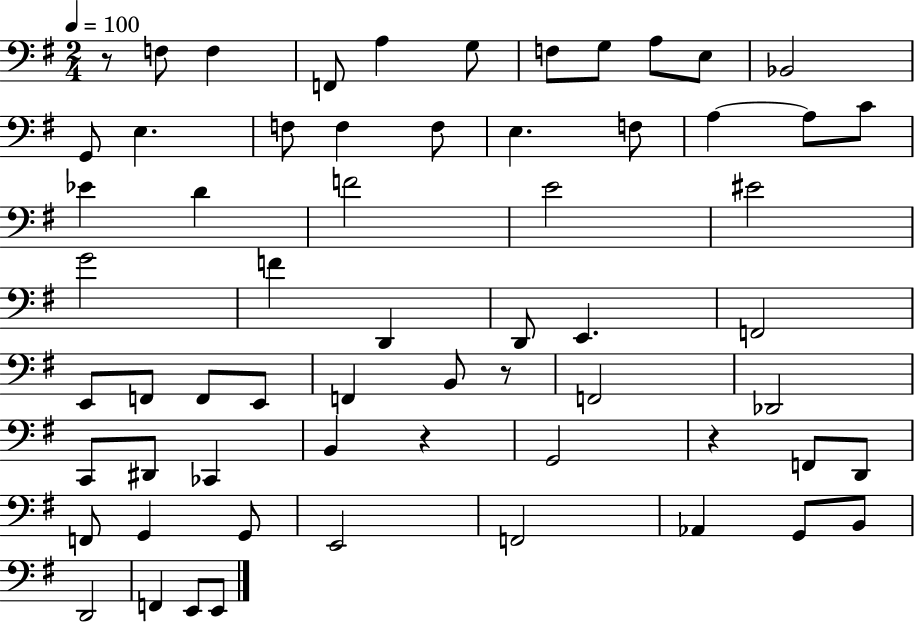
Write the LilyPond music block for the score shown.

{
  \clef bass
  \numericTimeSignature
  \time 2/4
  \key g \major
  \tempo 4 = 100
  r8 f8 f4 | f,8 a4 g8 | f8 g8 a8 e8 | bes,2 | \break g,8 e4. | f8 f4 f8 | e4. f8 | a4~ a8 c'8 | \break ees'4 d'4 | f'2 | e'2 | eis'2 | \break g'2 | f'4 d,4 | d,8 e,4. | f,2 | \break e,8 f,8 f,8 e,8 | f,4 b,8 r8 | f,2 | des,2 | \break c,8 dis,8 ces,4 | b,4 r4 | g,2 | r4 f,8 d,8 | \break f,8 g,4 g,8 | e,2 | f,2 | aes,4 g,8 b,8 | \break d,2 | f,4 e,8 e,8 | \bar "|."
}